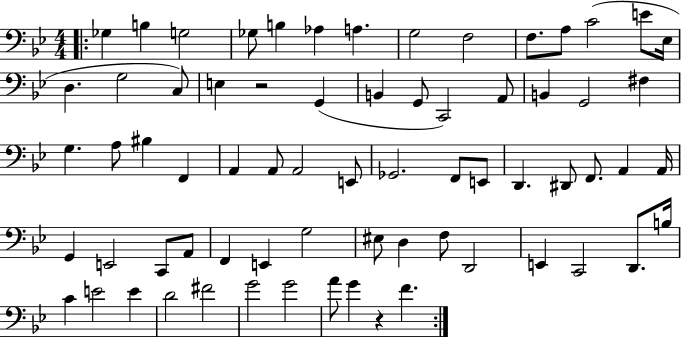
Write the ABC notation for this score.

X:1
T:
M:4/4
L:1/8
K:Bb clef=bass
|: _G,2 =B,2 =G,4 | _G, =B,2 _A,2 =A,3 | G,4 F,4 | F,3/2 A, (C4 =E _E,/2 |
D,3 G,4 C,) | =E,2 z4 (G,,2 | =B,,2 G,, C,,4) A,, | =B,,2 G,,4 ^F,2 |
G,3 A, ^B,2 F,,2 | A,,2 A,, A,,4 =E,, | _G,,6 F,, =E,, | D,,3 ^D,, F,,3/2 A,,2 A,,/2 |
G,,2 =E,,4 C,, A,, | F,,2 =E,,2 G,4 | ^E, D,2 F, D,,4 | =E,,2 C,,4 D,,3/2 =B,/2 |
C2 =E4 =E2 | D4 ^F4 | G4 G4 | A G2 z2 F3 :|